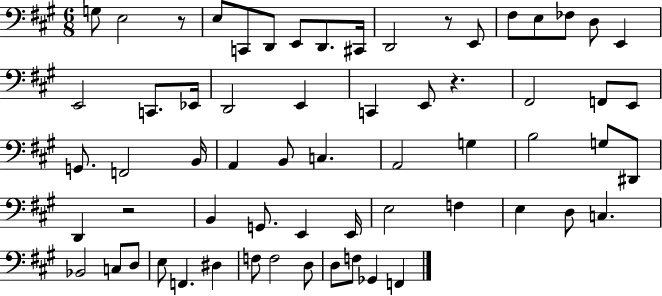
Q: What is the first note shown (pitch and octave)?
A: G3